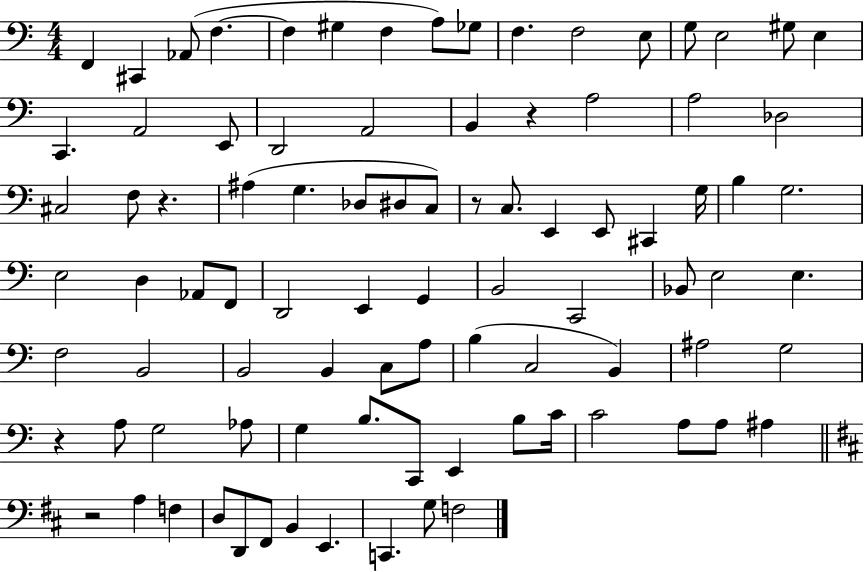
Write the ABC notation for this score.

X:1
T:
M:4/4
L:1/8
K:C clef=bass
F,,2 ^C,,2 (_A,, F,3- | F,2 ^G,2 F,2 A,) _G, | F,3 F,4 E, | G, E,4 ^G, E,2 |
C,,3 A,,4 E,, | D,,4 A,,4 | B,,2 z2 A,4 | A,4 _D,4 |
^C,4 F, z3 | (^A,2 G,3 _D, ^D, C,) | z C,3/2 E,,2 E,, ^C,,2 G,/2 | B,2 G,6 |
E,4 D,2 _A,, F,, | D,,4 E,,2 G,,2 | B,,4 C,,4 | _B,, E,4 E,3 |
F,4 B,,4 | B,,4 B,,2 C, A, | (B,2 C,4 B,,2) | ^A,4 G,4 |
z2 A, G,4 _A, | G,2 B,3/2 C,, E,,2 B, C/2 | C4 A, A, ^A,2 ||
K:Bm clef=bass
z4 A,2 =F,2 | D, D,, F,, B,,2 E,,3 | =C,,3 G, =F,4 |]